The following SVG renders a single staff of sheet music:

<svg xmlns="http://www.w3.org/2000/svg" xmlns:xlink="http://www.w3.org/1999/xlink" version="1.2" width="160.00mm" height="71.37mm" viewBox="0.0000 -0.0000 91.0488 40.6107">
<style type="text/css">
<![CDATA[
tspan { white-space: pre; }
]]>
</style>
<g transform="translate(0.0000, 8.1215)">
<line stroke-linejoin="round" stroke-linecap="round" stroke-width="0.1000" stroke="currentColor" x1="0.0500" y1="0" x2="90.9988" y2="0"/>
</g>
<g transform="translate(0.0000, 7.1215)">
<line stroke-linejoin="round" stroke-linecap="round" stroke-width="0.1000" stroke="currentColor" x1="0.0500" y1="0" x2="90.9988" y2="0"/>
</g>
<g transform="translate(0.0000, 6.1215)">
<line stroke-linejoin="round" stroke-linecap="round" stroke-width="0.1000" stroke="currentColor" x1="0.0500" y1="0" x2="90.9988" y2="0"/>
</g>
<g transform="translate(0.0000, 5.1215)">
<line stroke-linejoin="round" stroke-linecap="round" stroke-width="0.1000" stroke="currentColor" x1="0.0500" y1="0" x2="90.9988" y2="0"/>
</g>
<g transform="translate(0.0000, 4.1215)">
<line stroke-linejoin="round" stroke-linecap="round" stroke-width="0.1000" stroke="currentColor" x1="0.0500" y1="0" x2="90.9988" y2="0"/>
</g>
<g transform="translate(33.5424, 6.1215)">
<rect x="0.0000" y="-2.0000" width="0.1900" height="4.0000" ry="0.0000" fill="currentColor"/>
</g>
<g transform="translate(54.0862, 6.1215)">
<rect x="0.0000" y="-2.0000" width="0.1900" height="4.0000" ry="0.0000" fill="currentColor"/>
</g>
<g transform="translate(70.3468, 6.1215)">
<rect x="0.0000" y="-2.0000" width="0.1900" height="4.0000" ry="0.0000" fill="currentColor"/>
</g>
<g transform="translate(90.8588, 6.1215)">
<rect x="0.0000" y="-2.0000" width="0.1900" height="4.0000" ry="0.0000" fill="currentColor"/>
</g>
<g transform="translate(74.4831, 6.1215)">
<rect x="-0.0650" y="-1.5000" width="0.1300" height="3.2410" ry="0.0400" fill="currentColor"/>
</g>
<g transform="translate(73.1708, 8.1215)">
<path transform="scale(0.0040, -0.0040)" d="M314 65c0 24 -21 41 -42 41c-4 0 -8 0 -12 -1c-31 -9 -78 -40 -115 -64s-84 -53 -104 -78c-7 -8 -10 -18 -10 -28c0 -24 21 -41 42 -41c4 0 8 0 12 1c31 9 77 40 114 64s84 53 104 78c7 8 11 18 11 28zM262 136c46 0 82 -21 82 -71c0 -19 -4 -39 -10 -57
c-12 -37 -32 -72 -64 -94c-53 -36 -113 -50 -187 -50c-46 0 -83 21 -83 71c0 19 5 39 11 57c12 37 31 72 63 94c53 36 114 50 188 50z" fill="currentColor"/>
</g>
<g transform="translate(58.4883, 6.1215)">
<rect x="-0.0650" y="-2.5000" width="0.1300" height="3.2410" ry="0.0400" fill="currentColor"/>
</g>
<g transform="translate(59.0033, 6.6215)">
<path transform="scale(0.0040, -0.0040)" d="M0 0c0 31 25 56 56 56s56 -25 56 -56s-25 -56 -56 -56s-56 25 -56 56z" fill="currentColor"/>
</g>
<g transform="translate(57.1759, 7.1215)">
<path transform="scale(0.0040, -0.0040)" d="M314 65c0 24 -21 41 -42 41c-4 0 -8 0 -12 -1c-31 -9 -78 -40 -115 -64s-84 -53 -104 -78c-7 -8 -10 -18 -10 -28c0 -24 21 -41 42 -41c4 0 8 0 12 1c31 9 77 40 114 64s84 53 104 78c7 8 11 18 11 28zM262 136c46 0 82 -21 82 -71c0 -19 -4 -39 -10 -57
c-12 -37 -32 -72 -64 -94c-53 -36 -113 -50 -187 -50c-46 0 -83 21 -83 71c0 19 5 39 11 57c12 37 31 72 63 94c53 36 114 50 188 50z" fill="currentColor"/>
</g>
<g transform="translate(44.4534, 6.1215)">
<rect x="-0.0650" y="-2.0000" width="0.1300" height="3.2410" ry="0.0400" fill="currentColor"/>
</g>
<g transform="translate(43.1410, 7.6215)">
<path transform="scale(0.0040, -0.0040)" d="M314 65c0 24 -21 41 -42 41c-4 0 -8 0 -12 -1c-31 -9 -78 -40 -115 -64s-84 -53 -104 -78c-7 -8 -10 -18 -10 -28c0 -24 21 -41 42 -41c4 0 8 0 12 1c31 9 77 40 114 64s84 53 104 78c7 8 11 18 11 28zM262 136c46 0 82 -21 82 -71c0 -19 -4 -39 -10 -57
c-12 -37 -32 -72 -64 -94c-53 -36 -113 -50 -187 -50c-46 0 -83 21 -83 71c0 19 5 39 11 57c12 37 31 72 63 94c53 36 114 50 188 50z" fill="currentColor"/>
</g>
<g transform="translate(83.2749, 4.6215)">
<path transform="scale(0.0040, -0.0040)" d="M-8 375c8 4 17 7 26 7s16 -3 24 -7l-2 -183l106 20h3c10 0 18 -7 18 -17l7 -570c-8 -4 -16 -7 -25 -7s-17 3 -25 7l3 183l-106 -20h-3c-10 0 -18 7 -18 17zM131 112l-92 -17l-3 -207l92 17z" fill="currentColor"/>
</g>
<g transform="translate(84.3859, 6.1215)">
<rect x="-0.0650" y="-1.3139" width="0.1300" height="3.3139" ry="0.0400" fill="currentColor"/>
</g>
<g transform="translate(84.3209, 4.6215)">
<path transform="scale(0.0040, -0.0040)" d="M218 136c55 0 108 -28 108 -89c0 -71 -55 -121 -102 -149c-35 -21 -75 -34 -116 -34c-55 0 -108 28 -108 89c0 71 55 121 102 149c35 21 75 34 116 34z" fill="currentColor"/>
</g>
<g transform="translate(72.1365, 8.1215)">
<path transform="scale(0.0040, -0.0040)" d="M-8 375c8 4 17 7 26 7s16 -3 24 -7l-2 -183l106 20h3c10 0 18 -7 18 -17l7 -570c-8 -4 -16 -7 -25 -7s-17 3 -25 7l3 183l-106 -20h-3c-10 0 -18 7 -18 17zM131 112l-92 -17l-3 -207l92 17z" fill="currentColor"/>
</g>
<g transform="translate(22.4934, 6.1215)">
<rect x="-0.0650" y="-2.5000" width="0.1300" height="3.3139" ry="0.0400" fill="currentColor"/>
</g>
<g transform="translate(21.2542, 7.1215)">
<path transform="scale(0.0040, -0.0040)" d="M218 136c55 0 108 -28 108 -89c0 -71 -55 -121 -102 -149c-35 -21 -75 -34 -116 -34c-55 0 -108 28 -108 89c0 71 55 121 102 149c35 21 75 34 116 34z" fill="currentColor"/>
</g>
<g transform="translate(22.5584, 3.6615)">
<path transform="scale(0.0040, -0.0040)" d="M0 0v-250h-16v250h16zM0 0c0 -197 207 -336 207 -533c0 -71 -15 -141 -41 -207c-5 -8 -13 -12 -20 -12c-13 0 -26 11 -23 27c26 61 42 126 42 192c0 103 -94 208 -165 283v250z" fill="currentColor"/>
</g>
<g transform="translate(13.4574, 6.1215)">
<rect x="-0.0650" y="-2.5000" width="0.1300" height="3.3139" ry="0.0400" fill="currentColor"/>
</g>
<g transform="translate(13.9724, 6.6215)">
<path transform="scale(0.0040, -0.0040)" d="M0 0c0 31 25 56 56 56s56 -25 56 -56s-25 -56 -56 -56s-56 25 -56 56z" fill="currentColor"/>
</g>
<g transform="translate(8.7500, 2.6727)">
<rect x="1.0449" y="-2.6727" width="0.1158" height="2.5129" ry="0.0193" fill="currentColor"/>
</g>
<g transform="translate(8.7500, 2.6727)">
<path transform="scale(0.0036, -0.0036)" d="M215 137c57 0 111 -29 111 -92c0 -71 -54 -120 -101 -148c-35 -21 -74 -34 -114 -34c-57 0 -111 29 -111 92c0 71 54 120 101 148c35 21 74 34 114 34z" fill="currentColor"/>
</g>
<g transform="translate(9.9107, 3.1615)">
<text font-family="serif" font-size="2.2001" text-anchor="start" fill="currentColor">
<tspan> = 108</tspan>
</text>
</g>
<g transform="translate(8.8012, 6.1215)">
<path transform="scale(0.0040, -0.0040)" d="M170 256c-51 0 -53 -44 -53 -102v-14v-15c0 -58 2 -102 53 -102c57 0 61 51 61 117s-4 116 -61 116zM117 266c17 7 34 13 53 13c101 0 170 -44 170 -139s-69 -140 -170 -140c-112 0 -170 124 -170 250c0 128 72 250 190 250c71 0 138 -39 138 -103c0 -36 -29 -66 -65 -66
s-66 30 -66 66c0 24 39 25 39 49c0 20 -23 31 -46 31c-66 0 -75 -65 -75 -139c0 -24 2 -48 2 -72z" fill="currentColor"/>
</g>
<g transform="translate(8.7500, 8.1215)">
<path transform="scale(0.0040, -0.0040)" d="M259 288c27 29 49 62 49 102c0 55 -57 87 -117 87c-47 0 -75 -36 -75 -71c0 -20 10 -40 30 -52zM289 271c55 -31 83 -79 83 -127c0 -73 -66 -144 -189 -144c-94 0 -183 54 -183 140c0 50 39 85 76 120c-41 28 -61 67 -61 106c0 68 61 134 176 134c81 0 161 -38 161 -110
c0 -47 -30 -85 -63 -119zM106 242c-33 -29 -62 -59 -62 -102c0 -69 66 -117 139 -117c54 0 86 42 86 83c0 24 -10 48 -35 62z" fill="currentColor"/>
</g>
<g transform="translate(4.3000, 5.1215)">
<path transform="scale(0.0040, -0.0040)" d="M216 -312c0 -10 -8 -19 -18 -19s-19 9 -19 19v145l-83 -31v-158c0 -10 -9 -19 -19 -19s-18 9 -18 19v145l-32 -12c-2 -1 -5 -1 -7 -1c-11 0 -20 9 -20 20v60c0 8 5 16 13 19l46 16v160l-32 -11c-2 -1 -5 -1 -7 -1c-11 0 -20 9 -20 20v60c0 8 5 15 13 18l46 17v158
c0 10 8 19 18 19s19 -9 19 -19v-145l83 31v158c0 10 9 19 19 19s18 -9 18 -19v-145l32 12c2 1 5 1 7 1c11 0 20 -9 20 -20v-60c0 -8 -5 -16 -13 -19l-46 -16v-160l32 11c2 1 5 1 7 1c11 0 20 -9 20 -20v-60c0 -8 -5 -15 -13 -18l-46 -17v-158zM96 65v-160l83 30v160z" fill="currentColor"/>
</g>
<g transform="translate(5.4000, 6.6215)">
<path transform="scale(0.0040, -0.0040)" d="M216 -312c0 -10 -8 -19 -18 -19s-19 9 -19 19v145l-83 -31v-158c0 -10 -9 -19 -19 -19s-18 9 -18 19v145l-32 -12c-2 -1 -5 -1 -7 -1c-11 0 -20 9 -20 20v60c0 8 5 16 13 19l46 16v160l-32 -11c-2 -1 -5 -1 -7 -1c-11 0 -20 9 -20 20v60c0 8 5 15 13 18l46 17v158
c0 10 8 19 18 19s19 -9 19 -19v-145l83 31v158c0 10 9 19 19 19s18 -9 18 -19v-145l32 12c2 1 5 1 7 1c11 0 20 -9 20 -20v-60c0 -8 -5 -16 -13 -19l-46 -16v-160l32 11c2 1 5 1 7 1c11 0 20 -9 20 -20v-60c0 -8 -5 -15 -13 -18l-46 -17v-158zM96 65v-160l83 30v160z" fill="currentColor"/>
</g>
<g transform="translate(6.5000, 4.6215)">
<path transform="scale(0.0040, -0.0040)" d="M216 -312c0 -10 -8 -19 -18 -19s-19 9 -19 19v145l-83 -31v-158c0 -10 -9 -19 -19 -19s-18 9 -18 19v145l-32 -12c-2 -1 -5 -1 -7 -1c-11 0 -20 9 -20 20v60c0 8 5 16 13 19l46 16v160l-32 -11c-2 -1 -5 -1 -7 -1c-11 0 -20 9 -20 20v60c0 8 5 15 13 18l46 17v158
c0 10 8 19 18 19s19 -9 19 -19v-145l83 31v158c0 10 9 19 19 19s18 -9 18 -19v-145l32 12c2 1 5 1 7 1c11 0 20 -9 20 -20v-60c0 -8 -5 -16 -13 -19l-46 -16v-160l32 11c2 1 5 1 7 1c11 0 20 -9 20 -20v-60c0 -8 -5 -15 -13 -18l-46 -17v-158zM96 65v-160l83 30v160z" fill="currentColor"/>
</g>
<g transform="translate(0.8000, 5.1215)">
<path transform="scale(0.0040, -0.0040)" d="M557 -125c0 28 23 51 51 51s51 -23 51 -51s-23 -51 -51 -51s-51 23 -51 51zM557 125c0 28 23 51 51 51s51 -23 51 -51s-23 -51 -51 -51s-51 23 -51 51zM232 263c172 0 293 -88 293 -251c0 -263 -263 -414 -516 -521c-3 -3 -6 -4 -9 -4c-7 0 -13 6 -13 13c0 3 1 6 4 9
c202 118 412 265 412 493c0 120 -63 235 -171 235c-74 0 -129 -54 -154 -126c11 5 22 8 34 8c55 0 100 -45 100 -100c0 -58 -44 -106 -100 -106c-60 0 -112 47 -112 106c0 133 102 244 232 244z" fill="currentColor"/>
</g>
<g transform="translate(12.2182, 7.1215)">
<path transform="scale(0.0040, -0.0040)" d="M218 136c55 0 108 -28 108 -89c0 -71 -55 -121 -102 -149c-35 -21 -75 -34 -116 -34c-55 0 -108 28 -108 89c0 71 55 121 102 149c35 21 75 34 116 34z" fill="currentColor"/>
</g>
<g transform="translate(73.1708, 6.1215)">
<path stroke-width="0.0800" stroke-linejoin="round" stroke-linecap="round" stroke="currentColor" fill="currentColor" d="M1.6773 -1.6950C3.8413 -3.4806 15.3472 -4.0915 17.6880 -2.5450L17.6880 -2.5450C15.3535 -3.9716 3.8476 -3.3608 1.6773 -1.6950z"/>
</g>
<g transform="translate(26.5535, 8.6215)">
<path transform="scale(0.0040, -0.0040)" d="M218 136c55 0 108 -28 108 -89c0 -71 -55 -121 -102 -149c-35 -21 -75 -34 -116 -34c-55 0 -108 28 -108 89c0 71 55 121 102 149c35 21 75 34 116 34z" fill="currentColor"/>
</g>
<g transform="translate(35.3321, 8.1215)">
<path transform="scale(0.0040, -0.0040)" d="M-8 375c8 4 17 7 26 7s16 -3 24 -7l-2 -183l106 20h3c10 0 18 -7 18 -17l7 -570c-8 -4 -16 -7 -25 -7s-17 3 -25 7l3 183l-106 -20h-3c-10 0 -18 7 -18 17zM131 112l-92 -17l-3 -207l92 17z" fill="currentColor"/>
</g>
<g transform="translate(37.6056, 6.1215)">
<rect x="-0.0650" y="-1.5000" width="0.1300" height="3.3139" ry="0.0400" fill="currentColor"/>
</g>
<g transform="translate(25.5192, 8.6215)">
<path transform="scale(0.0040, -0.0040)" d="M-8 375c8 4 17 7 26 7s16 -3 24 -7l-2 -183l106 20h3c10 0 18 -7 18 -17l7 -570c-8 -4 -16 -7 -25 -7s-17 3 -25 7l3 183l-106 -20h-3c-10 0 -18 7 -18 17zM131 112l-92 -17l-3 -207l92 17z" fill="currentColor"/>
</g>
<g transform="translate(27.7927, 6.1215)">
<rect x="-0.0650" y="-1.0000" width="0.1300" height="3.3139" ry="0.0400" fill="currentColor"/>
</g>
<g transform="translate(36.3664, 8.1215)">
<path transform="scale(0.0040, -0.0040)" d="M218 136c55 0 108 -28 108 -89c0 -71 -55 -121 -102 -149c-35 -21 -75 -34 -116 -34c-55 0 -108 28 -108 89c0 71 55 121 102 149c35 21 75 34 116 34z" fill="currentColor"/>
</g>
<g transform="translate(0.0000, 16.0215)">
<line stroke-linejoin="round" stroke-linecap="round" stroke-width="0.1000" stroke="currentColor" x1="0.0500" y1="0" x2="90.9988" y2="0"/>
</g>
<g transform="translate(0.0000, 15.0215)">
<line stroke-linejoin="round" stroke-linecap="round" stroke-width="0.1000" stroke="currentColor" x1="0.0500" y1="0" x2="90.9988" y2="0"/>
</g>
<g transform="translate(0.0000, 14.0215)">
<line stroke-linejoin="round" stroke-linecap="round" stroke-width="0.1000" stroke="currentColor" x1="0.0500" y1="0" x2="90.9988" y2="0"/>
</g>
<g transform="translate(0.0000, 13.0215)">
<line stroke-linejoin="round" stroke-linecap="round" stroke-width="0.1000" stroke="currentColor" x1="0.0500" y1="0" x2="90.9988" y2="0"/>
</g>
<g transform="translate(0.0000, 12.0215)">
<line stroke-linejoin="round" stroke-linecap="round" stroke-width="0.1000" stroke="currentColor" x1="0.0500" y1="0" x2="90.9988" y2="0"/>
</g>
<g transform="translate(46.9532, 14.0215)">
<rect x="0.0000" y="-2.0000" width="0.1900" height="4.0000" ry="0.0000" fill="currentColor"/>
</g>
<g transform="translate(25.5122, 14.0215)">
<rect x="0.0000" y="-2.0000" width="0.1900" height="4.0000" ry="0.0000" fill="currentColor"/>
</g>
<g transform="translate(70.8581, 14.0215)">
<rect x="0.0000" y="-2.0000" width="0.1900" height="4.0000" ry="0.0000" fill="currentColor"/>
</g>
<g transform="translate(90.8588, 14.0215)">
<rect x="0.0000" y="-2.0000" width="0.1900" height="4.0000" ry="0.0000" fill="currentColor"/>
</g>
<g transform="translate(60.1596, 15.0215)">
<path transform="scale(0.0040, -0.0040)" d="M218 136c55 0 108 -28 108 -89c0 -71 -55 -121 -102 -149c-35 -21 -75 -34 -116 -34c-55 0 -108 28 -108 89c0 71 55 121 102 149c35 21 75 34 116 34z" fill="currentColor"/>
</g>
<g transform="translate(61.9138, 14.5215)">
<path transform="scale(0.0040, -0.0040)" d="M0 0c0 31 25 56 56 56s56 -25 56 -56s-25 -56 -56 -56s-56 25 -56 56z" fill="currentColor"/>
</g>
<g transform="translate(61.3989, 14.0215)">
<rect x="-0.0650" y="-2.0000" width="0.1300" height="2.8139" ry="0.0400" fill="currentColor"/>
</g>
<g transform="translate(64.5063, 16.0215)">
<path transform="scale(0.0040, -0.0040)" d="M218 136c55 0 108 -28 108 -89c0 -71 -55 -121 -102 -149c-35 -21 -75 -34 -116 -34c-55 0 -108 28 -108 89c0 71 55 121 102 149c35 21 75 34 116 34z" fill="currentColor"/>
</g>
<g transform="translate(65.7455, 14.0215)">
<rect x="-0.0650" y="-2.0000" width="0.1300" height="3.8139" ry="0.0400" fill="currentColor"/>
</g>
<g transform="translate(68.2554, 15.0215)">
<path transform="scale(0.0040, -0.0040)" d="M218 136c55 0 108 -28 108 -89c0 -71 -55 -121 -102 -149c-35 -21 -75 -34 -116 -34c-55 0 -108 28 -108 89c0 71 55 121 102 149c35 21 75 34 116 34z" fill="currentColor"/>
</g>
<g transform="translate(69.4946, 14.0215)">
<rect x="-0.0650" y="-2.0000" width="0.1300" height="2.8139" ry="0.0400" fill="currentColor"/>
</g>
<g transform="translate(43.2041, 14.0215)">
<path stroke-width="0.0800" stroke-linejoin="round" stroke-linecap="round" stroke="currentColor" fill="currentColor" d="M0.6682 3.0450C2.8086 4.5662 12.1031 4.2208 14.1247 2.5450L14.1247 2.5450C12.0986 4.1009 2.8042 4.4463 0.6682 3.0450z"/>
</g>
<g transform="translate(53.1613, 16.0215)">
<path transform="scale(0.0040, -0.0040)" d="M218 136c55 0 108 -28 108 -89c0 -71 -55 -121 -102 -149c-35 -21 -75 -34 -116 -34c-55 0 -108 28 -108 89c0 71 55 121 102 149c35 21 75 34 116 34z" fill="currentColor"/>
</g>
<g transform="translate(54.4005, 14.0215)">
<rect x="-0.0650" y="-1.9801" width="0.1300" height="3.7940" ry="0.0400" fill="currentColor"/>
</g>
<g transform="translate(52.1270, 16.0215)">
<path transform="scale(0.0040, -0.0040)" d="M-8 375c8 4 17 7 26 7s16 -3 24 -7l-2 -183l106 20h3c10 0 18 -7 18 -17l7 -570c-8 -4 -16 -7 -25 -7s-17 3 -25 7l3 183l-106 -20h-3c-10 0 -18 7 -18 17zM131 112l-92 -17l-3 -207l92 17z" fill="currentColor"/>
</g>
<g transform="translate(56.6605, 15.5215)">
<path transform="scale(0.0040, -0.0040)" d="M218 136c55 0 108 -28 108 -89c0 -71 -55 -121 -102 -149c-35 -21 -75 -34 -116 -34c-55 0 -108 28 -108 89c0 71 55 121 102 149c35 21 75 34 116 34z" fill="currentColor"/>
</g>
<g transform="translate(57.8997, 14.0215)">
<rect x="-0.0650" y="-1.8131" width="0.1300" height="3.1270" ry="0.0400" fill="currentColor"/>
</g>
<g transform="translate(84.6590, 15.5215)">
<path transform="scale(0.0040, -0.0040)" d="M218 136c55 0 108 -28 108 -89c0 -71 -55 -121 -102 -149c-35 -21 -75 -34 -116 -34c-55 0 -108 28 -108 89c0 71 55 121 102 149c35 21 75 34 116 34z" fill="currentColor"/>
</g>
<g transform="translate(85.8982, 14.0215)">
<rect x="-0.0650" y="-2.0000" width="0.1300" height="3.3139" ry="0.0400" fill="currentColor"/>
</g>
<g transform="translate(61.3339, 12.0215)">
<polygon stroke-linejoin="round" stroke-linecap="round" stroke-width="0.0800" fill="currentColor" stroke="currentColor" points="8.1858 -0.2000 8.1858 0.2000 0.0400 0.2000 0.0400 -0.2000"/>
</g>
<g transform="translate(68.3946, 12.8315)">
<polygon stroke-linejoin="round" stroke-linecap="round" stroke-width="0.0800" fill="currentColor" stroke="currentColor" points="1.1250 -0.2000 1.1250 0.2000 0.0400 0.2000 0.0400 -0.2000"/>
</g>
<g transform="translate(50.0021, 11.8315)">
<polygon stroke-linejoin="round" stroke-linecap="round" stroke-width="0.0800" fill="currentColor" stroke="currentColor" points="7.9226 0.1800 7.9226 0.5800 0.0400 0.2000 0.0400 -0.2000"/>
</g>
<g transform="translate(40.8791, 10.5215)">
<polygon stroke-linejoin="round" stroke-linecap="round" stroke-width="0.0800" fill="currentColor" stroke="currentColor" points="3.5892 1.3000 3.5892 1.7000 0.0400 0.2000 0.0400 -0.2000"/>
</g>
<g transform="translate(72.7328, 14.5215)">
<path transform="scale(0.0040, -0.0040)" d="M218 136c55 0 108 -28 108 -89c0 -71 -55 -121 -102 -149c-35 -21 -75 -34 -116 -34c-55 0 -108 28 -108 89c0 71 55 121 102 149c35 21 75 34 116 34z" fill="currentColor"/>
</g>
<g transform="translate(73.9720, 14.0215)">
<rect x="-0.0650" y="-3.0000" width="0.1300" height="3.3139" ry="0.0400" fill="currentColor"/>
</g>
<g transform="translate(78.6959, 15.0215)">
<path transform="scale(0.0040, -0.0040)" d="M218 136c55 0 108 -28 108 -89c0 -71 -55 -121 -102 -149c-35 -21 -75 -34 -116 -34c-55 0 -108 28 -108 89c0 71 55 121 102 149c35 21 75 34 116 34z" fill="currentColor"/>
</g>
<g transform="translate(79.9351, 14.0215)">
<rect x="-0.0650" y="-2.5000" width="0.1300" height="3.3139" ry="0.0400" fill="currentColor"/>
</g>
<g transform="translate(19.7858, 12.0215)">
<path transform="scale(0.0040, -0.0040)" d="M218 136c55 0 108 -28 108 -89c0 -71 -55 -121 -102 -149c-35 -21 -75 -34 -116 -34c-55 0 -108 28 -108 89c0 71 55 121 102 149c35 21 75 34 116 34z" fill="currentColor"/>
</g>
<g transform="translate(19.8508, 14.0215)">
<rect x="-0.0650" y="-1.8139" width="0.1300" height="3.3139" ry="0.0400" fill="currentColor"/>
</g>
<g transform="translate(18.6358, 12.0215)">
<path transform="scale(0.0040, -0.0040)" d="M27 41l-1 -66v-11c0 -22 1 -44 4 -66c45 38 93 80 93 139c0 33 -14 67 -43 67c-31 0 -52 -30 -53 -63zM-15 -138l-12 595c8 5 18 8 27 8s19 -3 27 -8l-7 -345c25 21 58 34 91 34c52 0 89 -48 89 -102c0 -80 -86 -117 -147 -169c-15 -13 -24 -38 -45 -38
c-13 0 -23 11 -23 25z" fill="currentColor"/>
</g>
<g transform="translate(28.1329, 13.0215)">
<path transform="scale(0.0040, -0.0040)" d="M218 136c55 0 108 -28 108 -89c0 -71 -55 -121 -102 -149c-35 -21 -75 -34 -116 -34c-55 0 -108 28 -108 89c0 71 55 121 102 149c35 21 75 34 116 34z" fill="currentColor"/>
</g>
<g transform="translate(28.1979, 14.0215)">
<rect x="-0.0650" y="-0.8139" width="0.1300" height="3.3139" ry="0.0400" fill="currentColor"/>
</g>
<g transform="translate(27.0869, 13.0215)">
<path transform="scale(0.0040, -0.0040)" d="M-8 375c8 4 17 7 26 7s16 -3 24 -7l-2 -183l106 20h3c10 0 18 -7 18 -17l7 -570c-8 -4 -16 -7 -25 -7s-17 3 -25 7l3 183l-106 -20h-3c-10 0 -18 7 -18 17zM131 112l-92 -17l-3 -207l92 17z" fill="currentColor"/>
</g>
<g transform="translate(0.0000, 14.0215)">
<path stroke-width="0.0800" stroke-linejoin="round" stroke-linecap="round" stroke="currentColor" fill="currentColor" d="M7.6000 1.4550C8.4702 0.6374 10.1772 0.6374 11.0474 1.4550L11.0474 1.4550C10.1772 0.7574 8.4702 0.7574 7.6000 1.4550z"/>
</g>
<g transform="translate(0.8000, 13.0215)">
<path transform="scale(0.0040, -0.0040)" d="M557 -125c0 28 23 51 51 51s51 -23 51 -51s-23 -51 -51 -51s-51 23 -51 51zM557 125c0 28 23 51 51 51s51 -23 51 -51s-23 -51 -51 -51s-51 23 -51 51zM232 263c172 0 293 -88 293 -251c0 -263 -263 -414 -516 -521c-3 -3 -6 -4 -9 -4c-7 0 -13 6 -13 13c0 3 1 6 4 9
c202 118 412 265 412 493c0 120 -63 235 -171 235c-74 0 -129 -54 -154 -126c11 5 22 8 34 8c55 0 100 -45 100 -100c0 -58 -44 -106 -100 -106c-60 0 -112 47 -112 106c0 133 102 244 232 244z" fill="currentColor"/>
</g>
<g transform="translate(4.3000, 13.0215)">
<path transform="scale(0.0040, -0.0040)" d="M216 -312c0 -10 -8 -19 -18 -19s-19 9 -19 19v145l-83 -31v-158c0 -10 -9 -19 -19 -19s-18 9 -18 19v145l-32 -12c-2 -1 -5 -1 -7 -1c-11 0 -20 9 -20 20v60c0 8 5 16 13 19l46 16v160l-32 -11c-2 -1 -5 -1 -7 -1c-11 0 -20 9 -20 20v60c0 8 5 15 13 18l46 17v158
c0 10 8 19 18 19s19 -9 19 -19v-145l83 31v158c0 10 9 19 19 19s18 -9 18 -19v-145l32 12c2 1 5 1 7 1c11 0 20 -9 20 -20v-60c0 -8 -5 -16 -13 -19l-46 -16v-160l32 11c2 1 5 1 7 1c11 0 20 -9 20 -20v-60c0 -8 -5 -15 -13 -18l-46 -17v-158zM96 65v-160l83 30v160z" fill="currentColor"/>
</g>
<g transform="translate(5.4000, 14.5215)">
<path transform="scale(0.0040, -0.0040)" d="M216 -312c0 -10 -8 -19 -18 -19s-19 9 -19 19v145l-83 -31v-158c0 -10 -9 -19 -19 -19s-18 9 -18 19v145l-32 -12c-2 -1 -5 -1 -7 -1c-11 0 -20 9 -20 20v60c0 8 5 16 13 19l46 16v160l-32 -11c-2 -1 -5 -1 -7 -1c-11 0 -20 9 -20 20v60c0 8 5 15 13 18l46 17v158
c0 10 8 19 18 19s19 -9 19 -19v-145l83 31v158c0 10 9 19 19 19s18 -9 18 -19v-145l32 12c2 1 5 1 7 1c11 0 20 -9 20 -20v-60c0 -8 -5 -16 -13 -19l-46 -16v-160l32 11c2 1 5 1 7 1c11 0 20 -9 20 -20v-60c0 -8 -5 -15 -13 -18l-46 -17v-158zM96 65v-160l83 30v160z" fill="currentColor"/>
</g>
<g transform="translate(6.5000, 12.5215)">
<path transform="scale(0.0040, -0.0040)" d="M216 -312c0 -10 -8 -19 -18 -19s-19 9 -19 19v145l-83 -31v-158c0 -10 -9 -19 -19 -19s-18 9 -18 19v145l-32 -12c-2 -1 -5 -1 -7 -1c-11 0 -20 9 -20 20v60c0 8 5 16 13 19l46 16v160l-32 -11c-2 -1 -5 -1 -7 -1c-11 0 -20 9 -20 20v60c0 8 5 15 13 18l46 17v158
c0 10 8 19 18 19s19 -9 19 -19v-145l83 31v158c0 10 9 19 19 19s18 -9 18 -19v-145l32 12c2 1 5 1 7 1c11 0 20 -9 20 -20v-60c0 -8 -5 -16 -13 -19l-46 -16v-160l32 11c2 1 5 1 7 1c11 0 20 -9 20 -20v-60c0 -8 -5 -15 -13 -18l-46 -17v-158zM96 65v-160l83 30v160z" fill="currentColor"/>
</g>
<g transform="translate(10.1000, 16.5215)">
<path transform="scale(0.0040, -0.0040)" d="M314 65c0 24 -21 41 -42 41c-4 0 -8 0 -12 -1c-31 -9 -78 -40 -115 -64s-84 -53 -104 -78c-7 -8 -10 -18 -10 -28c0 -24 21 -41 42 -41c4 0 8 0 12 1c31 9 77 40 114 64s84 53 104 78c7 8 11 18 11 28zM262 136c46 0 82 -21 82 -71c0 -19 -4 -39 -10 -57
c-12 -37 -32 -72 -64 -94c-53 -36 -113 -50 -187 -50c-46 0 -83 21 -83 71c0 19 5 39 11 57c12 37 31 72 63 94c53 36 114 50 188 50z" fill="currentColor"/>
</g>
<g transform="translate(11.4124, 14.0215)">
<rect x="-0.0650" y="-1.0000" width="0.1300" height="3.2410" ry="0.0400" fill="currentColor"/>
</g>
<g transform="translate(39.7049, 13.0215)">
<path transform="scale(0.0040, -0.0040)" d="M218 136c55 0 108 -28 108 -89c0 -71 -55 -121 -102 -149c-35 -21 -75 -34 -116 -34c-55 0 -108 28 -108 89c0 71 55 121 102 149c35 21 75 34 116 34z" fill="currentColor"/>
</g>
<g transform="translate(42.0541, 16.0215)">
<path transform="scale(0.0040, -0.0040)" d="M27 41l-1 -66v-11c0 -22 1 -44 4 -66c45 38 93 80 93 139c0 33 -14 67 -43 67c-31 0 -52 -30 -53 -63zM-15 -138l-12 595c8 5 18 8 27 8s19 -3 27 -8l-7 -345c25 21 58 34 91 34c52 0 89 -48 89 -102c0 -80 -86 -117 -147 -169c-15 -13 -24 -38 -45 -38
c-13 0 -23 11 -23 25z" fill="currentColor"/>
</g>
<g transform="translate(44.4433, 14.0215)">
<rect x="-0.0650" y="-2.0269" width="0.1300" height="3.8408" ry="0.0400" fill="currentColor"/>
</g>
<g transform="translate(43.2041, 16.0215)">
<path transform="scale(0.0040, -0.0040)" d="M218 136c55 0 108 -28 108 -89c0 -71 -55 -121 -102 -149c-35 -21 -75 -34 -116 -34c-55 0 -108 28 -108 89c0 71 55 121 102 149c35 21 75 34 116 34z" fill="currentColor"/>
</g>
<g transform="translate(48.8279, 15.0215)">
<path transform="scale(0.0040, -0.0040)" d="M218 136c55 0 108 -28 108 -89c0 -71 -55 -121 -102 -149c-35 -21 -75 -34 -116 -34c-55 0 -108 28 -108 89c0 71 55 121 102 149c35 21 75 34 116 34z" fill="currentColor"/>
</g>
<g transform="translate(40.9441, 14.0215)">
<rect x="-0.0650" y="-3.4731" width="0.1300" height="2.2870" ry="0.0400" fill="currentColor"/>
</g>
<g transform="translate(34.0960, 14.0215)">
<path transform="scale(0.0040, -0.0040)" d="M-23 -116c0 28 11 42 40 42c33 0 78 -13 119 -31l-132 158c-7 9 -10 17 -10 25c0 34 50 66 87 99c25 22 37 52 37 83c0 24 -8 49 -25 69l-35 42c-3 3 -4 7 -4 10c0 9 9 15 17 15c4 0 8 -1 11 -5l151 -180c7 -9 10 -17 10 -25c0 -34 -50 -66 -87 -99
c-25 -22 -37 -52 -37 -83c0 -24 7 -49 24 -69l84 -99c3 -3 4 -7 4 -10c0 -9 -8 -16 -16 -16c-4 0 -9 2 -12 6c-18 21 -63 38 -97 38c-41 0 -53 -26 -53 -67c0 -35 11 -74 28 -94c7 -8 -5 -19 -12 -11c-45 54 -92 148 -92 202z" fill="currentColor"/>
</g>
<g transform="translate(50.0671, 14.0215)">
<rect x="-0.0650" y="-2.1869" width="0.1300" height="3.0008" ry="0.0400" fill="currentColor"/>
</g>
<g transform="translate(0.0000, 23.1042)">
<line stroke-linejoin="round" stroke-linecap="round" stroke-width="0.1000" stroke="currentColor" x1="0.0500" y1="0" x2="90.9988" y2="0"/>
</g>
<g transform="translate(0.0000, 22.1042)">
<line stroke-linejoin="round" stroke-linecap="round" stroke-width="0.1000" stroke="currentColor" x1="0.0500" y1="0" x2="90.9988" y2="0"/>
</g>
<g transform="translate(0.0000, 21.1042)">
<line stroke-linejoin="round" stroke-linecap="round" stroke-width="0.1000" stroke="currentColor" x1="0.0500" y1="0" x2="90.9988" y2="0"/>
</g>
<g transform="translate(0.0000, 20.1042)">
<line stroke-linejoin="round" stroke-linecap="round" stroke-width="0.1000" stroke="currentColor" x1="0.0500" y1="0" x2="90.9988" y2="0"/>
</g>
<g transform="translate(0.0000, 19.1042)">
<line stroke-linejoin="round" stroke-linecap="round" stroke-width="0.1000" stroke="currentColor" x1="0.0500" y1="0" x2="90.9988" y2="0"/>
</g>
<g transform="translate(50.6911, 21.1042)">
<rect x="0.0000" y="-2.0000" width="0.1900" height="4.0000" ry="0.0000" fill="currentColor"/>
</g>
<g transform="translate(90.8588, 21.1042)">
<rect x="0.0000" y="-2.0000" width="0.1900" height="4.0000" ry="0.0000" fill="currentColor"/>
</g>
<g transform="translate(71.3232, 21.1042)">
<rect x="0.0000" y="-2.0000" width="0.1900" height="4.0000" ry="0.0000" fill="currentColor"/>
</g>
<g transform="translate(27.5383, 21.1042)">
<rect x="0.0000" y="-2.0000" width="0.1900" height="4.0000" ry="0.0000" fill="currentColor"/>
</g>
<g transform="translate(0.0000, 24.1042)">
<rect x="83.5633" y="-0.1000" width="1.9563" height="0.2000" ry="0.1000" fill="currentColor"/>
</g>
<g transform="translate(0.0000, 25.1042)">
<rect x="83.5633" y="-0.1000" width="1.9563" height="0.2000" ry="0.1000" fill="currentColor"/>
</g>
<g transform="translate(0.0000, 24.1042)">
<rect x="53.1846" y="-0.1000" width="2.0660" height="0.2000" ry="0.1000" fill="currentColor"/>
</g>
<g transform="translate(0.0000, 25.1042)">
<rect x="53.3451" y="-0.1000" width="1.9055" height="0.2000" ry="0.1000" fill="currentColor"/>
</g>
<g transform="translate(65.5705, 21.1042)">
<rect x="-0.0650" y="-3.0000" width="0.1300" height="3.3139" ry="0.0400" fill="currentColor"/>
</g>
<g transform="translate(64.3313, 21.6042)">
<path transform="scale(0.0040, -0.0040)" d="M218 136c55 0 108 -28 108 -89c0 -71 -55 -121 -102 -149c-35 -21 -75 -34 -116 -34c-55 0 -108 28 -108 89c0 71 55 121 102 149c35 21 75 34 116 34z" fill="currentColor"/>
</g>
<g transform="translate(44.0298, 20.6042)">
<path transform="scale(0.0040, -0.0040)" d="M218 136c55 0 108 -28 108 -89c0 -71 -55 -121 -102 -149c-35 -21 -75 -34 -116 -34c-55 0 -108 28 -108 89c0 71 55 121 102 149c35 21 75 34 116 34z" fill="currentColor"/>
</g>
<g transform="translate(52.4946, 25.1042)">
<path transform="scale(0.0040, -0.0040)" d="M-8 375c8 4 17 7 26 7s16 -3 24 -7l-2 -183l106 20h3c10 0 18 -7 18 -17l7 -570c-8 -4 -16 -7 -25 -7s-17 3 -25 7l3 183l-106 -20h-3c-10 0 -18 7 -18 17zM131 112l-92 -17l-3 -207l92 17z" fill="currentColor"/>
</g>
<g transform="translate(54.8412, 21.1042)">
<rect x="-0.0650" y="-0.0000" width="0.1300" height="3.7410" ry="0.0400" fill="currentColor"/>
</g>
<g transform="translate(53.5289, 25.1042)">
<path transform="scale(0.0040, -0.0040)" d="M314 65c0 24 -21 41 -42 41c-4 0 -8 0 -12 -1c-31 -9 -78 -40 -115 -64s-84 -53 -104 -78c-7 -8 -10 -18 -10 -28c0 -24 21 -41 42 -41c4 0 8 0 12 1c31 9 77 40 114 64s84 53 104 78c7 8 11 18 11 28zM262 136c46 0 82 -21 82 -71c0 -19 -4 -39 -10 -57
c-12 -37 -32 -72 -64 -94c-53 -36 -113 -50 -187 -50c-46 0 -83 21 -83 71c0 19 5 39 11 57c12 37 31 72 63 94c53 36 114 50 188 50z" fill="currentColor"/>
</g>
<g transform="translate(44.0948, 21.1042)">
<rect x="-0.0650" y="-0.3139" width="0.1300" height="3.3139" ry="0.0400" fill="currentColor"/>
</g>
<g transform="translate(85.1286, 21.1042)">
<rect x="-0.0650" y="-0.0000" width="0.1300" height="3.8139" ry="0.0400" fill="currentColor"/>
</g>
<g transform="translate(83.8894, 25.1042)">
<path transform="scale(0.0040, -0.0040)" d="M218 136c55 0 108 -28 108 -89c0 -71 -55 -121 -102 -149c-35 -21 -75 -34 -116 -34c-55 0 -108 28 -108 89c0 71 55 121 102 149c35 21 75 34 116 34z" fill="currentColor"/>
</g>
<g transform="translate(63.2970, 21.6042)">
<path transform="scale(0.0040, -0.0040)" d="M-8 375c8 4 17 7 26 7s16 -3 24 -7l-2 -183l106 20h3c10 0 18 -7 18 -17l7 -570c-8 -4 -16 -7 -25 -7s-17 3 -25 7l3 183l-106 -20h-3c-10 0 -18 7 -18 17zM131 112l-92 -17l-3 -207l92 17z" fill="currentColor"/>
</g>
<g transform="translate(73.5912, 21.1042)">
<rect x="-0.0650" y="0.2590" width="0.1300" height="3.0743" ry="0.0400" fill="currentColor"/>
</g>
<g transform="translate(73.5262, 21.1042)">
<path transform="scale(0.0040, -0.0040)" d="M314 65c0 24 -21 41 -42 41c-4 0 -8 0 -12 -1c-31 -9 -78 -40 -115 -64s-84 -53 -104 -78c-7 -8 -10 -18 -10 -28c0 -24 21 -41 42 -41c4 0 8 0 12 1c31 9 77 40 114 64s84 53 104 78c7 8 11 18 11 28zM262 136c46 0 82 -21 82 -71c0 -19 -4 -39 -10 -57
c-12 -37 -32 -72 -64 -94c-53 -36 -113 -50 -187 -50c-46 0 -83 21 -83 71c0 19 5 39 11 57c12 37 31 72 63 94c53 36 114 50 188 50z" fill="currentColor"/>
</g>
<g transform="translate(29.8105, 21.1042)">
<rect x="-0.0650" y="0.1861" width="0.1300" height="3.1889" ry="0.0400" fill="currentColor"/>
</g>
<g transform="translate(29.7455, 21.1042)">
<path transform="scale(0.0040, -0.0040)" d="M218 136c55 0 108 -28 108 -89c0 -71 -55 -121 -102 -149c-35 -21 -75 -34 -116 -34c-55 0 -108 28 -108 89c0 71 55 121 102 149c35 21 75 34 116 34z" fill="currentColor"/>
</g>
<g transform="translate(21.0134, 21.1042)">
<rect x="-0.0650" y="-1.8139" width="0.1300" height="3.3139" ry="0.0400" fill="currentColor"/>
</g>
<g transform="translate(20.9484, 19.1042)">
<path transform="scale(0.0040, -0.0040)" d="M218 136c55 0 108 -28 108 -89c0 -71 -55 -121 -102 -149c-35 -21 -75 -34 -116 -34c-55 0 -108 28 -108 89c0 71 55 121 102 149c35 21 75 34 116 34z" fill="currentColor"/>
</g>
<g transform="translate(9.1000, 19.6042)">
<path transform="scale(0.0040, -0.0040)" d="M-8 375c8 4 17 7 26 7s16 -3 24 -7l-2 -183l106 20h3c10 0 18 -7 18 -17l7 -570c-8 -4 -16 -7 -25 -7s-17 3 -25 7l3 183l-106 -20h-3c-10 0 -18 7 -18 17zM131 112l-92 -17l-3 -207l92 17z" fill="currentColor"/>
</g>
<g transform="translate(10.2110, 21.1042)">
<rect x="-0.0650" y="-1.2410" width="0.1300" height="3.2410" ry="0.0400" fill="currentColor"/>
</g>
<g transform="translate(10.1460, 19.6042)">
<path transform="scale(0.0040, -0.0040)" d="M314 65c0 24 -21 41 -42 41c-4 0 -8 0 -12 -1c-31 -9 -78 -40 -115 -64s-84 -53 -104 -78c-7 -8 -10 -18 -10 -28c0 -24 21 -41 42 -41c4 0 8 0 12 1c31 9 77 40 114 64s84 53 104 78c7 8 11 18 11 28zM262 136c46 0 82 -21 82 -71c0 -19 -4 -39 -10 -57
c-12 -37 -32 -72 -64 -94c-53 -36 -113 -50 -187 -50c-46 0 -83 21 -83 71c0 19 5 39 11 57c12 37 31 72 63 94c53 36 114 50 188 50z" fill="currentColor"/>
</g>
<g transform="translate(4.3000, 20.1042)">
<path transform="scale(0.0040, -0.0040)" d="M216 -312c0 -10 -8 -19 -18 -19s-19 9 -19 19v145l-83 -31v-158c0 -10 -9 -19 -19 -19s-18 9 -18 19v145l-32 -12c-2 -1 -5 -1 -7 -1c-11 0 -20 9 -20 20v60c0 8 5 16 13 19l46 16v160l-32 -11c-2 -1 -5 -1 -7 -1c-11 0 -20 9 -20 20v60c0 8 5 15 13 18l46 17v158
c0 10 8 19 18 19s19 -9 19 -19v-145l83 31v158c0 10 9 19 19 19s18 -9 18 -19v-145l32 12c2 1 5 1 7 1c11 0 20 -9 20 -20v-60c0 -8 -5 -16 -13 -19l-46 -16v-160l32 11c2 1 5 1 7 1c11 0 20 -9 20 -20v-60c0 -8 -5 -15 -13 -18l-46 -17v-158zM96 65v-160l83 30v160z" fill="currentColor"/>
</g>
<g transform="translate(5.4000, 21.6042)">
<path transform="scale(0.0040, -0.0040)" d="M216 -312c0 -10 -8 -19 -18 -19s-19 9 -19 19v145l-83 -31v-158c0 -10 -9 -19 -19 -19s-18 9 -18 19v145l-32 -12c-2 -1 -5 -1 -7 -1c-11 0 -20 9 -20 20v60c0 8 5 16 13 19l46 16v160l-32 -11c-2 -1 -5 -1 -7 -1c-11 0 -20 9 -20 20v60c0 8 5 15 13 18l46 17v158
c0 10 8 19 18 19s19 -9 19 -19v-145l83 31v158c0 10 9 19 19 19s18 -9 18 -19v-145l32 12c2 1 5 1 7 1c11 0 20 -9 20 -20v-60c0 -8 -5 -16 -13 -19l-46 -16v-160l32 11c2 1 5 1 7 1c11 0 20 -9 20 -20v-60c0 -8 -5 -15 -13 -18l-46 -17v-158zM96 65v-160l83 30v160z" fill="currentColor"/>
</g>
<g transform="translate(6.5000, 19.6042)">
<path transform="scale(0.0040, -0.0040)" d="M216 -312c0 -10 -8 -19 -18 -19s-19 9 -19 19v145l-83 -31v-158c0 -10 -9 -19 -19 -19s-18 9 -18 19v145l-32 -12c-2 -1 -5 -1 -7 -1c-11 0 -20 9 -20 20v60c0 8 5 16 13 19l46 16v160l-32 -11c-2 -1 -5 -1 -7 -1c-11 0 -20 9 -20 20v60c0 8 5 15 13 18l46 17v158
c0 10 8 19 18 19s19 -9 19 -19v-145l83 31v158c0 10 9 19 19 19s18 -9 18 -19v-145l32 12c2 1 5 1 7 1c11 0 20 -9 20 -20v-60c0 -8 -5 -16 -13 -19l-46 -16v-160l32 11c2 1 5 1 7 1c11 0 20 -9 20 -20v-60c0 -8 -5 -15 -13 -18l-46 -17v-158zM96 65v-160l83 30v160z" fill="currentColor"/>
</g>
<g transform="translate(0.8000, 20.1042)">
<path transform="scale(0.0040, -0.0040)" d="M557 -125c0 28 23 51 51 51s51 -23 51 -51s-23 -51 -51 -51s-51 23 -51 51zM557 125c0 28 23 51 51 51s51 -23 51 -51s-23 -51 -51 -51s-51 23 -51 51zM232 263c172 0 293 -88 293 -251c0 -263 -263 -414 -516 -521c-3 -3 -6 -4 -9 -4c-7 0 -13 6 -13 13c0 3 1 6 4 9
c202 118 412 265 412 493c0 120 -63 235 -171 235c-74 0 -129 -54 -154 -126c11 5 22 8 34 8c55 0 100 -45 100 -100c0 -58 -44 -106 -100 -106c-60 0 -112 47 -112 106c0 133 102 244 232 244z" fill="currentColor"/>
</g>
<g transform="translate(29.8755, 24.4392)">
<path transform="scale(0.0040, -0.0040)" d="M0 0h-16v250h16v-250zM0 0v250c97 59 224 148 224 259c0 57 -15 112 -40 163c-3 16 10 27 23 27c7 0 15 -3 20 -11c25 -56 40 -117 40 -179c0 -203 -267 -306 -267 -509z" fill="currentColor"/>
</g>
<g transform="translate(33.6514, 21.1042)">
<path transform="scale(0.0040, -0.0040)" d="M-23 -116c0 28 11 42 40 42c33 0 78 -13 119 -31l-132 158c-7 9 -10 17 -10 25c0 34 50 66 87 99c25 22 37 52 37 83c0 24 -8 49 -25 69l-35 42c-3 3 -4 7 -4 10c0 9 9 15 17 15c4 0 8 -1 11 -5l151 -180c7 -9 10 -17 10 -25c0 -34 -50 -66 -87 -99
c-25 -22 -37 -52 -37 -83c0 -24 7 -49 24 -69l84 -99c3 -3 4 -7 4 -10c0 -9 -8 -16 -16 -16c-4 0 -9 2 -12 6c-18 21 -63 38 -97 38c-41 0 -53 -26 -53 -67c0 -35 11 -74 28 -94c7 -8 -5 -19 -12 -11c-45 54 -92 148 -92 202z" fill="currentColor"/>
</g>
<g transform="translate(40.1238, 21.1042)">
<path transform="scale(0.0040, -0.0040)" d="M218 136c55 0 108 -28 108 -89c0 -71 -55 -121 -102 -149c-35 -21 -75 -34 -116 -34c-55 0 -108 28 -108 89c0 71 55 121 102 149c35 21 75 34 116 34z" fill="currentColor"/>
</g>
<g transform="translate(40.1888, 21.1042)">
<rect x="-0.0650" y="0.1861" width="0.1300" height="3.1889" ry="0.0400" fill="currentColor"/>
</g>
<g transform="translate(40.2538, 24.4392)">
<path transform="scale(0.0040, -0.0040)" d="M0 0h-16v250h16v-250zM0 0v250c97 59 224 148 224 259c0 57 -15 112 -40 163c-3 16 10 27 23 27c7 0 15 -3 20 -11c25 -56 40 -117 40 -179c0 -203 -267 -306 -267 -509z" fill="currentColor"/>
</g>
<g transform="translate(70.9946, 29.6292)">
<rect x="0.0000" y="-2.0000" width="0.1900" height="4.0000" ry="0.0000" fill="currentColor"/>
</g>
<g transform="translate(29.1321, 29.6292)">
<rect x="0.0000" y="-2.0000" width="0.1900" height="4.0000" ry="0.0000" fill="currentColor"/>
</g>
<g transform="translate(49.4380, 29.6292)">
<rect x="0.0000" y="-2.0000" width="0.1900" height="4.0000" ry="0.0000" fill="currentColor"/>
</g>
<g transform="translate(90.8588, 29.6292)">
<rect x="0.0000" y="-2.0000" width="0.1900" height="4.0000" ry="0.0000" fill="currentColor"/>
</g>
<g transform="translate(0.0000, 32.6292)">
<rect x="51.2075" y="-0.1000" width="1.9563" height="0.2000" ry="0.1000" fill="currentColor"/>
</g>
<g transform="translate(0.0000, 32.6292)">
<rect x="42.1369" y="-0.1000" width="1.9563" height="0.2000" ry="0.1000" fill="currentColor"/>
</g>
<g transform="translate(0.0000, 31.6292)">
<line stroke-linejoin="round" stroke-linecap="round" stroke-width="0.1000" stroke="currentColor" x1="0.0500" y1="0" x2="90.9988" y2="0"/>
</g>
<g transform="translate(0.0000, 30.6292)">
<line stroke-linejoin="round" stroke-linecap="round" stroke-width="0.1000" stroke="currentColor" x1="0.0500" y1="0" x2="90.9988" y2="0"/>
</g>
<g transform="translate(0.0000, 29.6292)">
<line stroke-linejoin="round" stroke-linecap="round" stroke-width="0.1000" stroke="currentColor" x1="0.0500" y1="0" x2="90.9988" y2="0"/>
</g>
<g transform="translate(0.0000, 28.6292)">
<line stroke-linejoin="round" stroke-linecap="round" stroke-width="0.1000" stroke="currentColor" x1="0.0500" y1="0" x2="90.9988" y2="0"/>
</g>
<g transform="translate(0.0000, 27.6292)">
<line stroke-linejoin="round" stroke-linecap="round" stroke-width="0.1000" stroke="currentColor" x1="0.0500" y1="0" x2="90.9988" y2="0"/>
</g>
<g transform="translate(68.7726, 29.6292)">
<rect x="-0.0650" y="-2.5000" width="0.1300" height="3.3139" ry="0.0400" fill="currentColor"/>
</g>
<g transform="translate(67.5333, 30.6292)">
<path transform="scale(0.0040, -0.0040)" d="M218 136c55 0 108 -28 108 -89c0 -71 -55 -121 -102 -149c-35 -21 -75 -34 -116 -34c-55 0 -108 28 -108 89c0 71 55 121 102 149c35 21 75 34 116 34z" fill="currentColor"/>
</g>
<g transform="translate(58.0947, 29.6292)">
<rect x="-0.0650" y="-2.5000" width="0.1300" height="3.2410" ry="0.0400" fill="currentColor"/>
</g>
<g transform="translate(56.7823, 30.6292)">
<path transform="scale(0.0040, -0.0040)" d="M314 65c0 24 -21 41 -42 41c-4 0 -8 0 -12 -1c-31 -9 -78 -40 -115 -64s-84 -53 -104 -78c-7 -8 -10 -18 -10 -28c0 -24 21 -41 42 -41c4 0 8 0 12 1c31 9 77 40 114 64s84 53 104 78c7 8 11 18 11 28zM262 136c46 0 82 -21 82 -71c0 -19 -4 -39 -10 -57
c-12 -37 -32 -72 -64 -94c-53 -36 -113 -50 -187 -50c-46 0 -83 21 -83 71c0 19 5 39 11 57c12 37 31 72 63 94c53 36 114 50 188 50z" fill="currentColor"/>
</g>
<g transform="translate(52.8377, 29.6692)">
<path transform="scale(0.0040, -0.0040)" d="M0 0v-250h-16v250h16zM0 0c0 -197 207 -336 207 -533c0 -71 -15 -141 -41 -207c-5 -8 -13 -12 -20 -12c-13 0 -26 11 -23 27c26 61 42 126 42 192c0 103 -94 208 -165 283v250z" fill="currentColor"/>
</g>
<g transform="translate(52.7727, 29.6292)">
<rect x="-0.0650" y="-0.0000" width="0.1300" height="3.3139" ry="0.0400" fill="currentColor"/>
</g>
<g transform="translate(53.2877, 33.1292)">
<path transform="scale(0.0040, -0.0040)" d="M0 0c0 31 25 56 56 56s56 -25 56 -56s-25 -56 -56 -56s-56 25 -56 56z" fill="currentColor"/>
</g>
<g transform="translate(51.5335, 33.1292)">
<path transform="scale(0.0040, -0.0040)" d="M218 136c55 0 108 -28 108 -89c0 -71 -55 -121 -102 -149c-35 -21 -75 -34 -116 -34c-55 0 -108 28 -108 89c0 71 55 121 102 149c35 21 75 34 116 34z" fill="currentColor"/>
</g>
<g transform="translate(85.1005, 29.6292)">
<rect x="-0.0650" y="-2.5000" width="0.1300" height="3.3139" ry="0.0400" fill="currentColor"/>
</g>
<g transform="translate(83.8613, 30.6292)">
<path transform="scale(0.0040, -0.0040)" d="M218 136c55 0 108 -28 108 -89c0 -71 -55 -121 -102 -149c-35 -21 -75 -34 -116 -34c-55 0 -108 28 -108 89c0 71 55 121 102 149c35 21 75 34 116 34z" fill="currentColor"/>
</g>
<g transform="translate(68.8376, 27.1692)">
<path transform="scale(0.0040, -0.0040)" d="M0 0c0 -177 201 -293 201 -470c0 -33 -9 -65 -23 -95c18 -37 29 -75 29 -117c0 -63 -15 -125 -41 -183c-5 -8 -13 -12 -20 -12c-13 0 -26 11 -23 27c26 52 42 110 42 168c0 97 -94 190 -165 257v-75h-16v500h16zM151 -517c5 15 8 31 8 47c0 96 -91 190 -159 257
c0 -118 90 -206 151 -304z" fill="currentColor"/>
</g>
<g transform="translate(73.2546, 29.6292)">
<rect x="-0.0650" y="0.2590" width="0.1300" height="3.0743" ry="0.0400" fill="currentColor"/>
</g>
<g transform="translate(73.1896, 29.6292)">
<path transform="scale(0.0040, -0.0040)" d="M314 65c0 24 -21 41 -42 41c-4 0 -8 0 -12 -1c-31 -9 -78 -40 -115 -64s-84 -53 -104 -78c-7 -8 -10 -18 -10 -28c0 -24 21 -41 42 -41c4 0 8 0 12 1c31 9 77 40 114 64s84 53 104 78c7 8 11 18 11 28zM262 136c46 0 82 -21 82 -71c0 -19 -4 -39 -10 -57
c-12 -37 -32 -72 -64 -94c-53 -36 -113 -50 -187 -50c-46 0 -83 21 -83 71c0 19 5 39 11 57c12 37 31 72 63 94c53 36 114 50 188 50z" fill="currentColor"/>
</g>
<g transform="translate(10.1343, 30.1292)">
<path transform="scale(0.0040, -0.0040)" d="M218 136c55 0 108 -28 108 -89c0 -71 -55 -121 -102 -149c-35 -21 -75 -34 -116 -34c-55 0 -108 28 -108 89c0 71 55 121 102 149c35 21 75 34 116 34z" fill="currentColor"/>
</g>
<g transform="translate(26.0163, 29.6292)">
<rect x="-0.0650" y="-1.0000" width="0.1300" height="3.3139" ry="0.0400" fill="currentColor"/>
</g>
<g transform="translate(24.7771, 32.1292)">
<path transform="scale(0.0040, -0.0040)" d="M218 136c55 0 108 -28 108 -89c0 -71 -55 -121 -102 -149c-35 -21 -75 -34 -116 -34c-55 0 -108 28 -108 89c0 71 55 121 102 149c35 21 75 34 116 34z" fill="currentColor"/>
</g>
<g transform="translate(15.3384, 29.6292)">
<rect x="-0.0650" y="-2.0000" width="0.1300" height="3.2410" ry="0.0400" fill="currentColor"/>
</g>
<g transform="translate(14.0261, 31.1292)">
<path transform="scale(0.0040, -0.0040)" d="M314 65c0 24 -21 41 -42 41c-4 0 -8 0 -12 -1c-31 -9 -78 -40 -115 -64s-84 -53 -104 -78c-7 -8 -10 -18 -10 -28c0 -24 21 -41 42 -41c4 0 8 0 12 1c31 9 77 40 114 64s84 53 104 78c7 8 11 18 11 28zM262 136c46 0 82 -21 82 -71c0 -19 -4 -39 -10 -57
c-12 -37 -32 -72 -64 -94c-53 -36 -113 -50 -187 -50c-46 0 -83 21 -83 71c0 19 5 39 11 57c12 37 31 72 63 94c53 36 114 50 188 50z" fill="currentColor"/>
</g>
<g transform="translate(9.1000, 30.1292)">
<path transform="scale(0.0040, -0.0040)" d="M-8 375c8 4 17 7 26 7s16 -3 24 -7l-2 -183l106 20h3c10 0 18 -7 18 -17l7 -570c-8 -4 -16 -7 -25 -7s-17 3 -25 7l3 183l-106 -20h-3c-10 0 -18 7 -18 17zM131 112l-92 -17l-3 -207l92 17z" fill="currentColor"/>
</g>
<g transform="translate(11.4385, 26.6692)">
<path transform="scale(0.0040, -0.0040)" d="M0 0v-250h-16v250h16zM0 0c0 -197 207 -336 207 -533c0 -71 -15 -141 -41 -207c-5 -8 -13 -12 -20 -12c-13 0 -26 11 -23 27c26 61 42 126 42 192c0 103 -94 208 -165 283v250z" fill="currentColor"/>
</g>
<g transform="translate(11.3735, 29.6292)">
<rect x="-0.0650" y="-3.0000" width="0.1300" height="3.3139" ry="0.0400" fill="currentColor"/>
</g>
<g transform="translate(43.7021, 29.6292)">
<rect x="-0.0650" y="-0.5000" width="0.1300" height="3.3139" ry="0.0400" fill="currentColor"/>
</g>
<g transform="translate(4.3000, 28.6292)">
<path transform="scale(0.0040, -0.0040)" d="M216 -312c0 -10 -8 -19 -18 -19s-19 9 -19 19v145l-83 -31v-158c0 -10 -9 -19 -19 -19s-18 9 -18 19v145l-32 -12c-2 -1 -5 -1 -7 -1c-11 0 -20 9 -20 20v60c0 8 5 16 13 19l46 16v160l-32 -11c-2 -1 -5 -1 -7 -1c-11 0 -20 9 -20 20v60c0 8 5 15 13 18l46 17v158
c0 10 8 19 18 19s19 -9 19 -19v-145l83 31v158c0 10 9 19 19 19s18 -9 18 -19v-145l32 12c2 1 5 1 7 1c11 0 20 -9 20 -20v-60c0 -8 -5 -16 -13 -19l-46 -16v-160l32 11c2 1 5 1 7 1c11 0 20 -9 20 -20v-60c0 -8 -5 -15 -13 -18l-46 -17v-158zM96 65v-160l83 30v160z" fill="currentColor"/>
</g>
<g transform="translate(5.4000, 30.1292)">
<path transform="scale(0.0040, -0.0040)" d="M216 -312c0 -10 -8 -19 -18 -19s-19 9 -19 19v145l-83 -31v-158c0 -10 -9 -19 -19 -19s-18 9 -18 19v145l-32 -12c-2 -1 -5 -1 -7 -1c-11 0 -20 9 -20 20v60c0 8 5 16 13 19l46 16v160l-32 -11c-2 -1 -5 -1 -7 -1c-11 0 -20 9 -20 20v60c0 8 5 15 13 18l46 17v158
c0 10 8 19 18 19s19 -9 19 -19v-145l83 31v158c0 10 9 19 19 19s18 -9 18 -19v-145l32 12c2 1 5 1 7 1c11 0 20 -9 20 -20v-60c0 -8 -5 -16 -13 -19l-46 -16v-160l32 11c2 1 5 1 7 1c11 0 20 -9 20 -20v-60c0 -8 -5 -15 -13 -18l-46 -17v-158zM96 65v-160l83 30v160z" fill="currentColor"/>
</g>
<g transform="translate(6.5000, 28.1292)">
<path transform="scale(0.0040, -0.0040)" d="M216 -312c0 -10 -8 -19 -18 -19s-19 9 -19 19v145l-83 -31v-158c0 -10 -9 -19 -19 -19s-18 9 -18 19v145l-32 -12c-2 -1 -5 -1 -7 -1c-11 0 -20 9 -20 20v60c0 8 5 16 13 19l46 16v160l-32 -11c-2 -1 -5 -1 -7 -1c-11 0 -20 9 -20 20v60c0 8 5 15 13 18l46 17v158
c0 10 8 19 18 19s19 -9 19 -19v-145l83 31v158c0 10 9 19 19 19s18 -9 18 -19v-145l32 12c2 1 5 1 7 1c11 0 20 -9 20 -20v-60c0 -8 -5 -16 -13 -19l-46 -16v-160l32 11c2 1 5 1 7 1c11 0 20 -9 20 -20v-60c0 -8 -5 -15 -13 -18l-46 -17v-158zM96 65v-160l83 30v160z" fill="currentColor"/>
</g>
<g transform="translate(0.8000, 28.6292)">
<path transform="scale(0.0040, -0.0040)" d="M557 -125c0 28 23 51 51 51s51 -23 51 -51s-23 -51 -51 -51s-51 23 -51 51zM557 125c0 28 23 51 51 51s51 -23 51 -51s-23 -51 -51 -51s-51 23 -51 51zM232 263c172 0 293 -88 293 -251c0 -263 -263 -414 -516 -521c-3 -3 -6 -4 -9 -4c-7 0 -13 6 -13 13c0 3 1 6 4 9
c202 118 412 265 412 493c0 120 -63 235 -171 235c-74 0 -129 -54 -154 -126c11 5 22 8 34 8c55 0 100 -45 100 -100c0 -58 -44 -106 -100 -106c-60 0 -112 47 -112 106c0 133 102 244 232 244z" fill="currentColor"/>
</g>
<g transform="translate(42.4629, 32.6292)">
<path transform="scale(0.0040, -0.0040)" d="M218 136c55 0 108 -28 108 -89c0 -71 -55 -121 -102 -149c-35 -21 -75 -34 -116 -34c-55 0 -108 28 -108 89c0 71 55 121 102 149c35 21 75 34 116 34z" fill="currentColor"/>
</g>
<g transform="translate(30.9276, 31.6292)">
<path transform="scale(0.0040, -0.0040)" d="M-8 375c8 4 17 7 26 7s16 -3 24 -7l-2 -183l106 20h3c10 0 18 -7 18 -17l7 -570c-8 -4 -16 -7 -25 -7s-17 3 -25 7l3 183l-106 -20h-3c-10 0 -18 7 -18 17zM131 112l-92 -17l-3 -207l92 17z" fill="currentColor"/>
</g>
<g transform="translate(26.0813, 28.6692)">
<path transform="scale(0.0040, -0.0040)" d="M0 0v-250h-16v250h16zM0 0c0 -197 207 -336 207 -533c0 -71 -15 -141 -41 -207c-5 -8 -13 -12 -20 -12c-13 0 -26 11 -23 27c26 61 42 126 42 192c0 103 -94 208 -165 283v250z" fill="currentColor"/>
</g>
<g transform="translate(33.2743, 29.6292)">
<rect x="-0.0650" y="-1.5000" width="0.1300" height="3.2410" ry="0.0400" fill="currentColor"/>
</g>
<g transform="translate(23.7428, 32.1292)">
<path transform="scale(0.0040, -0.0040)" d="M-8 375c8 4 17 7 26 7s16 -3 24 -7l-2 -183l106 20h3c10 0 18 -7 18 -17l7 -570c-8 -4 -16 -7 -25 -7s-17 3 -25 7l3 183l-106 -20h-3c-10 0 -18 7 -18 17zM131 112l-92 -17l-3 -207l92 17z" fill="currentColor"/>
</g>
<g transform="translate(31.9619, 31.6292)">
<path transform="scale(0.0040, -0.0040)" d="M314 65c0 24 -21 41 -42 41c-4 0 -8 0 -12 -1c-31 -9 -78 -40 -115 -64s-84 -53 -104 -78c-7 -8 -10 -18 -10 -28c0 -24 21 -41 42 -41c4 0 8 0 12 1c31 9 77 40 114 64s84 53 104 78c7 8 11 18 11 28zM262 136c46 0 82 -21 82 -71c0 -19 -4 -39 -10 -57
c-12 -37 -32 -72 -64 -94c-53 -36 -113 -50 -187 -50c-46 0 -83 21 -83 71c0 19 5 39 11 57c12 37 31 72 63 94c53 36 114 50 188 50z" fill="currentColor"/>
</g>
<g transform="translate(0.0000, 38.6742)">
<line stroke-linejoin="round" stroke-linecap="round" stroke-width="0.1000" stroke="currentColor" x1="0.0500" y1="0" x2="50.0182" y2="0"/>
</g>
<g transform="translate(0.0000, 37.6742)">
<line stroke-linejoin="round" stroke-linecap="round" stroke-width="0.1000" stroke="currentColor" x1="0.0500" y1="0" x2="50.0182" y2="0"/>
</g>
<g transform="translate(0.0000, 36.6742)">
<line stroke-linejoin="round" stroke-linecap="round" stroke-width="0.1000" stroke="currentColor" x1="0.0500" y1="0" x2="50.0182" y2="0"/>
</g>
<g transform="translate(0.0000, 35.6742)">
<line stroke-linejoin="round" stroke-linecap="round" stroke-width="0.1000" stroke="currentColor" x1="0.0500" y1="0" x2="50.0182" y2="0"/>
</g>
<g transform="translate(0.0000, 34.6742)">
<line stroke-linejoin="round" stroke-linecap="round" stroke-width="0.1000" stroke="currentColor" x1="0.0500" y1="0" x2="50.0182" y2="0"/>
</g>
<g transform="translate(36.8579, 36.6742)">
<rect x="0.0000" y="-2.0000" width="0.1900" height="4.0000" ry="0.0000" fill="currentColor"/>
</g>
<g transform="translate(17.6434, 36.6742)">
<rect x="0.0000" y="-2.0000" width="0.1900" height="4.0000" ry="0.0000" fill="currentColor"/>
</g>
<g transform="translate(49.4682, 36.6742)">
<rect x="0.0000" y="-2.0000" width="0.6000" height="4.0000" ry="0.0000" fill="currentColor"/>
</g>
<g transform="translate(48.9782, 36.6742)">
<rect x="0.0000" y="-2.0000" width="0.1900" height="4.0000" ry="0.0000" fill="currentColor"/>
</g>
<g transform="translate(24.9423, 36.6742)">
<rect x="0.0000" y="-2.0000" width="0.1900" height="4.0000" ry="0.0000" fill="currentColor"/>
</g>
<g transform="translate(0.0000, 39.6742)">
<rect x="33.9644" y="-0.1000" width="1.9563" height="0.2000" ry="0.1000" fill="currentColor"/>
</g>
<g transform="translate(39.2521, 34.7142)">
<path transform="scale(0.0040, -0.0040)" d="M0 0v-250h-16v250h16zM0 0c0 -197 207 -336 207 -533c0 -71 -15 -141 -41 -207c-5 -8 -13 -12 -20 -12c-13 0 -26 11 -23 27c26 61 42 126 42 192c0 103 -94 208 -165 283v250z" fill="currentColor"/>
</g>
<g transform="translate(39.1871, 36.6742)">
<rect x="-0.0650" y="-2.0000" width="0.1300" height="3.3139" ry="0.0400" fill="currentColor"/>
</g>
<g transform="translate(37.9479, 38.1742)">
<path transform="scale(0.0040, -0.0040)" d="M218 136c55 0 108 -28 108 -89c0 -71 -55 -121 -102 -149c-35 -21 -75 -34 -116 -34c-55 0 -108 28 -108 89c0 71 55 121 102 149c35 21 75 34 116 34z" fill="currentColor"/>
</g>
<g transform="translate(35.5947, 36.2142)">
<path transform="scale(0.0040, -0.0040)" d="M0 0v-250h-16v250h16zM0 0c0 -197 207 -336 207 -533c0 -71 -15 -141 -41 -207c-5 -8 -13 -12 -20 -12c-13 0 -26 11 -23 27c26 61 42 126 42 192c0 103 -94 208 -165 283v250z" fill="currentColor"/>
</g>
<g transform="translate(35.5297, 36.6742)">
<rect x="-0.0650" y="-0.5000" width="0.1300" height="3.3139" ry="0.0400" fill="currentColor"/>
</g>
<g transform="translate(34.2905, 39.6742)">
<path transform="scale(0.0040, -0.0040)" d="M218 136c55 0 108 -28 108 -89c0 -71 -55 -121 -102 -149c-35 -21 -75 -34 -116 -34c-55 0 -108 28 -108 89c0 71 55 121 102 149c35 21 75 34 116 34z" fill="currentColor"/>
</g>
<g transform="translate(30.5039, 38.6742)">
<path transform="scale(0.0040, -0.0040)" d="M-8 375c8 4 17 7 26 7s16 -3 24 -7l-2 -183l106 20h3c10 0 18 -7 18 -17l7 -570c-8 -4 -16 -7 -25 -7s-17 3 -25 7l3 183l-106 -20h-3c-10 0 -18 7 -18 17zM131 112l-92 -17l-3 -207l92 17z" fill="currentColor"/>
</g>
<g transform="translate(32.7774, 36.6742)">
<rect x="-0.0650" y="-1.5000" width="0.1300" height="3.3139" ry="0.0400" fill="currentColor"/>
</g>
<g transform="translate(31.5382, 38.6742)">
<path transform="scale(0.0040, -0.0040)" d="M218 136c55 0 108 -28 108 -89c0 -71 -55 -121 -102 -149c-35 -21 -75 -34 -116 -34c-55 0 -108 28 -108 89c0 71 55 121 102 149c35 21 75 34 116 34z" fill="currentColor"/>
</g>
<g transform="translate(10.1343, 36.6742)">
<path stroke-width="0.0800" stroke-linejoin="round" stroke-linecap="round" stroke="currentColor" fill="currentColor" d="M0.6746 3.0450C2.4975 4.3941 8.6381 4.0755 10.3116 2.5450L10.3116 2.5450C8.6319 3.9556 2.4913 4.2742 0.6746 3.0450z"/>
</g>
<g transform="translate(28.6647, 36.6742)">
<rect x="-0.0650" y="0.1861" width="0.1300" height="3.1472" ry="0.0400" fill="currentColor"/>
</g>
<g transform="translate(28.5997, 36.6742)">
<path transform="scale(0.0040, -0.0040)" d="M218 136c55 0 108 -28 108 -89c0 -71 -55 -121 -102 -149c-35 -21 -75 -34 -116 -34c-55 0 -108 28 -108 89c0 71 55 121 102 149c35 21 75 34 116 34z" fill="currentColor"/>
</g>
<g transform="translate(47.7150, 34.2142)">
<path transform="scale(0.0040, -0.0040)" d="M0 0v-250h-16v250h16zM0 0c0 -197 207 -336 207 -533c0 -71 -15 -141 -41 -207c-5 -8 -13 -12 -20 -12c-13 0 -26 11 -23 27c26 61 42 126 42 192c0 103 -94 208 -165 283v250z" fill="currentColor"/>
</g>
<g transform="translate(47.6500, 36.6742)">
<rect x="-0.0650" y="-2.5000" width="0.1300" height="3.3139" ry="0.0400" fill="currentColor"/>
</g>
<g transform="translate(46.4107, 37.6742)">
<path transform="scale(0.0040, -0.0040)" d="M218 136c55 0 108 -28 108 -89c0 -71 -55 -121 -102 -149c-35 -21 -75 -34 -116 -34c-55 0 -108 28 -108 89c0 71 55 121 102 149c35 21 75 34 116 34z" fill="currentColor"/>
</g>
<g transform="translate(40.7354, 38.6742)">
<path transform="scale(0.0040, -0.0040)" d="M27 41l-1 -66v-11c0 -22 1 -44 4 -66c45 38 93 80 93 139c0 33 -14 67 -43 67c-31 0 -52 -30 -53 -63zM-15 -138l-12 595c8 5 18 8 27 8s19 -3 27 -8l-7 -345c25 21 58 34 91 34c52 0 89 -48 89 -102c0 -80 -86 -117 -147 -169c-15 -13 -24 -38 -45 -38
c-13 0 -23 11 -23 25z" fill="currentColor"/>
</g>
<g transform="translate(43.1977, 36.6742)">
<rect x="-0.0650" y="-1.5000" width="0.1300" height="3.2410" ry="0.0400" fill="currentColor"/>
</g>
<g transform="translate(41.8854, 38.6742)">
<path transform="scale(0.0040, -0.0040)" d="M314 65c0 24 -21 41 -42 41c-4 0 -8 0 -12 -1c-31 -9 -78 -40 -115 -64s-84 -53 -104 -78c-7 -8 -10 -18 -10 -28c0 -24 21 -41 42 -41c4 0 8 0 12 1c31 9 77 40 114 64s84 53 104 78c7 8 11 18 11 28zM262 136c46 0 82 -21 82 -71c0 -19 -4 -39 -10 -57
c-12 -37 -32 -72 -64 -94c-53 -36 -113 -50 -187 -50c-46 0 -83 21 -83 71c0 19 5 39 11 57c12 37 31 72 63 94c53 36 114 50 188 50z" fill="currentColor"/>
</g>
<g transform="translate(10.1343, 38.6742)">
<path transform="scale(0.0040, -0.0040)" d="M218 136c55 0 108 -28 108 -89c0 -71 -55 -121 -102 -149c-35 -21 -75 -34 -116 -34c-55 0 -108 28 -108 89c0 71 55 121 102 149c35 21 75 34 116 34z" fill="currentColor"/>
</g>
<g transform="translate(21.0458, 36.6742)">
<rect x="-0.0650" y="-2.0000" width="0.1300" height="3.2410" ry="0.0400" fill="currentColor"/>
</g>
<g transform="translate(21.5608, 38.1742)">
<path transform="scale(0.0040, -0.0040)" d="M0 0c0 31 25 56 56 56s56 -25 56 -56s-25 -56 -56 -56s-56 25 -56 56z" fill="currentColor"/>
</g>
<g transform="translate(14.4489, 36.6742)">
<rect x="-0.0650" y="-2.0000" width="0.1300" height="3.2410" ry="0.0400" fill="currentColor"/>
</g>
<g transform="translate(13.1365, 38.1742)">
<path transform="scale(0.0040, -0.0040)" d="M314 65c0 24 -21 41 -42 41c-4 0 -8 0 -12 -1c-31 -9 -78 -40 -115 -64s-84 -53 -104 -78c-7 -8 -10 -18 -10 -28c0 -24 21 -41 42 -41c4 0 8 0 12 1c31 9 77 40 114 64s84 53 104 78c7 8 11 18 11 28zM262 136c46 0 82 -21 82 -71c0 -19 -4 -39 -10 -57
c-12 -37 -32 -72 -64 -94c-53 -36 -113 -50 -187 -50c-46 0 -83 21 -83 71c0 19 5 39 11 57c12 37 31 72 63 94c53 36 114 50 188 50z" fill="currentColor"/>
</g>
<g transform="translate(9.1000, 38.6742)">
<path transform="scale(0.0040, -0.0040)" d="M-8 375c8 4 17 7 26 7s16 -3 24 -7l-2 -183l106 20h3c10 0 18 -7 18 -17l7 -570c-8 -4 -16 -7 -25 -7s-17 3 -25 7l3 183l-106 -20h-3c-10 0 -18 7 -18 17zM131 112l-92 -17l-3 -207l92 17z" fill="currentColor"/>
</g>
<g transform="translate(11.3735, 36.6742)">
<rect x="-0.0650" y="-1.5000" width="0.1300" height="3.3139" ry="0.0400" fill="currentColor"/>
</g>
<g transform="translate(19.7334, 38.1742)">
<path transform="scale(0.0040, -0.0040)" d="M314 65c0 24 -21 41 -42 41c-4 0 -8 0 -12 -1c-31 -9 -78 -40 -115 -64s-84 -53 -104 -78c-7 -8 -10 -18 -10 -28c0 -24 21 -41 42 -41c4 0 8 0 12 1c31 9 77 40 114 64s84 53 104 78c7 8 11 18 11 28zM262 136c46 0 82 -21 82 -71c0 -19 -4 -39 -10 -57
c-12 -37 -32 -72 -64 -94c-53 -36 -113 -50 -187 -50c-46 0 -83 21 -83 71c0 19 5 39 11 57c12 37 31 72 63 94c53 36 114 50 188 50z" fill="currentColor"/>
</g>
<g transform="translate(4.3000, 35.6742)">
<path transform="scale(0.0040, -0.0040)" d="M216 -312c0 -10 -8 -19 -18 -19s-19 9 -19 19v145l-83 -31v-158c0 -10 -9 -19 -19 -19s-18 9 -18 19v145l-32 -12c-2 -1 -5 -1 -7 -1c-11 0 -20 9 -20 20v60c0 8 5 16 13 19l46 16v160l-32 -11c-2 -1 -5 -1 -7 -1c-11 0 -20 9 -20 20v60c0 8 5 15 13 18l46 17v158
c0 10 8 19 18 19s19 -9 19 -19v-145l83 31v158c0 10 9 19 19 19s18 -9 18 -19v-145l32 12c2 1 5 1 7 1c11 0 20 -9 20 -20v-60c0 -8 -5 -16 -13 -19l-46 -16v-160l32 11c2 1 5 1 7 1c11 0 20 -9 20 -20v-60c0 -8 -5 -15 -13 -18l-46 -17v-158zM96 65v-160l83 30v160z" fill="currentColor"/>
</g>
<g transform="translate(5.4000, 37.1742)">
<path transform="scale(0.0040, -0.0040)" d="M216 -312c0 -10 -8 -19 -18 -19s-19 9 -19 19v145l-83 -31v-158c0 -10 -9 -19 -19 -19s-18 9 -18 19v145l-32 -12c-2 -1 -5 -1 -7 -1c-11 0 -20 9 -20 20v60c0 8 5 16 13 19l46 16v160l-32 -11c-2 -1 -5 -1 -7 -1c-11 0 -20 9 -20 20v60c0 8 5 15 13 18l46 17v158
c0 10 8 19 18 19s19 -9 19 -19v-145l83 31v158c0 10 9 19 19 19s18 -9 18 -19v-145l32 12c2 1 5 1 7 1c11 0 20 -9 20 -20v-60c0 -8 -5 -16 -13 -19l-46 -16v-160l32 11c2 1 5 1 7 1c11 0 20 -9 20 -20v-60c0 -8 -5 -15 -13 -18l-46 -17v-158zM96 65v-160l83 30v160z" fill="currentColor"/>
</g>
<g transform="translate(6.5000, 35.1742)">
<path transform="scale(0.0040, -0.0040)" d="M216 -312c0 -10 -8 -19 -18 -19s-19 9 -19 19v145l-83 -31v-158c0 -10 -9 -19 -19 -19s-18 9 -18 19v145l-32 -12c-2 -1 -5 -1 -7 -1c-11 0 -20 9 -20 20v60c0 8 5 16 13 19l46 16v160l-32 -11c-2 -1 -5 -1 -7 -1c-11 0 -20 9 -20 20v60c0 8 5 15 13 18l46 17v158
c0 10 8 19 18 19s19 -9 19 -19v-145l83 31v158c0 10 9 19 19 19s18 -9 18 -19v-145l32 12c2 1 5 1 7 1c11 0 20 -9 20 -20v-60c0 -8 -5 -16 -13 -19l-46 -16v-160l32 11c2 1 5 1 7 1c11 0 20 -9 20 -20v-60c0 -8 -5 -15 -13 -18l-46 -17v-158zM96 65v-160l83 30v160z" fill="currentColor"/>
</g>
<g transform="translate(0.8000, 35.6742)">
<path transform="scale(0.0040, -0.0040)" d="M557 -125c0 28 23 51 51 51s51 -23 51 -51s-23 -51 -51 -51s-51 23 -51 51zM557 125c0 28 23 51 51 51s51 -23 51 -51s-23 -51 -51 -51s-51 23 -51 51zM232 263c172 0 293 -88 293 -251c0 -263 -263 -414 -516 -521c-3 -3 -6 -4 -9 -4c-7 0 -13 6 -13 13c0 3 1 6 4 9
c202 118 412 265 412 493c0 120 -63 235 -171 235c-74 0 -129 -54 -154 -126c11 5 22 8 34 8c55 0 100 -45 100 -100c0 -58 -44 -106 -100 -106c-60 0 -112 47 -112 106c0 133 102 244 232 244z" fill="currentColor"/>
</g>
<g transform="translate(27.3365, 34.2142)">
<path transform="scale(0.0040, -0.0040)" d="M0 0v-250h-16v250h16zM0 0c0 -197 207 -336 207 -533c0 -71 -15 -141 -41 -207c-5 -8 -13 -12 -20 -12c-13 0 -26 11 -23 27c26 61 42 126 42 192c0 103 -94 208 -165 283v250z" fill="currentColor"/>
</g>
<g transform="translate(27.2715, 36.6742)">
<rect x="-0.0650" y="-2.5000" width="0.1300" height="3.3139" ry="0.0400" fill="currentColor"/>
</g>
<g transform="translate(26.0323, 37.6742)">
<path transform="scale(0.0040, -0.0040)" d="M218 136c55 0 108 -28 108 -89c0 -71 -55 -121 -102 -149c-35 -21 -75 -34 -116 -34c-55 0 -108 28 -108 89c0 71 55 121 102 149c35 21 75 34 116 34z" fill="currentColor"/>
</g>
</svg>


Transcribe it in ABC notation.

X:1
T:
M:6/8
L:1/8
Q:1/4=108
K:A clef=bass
B,,3 B,, =F,,2 | =G,,2 A,,4 | B,,6 | (=G,,4 =G,2 |
F,,4) _A,2 | =F,2 z2 =F, (_G,, | B,, =G,, A,,) B,,3/2 =G,, B,,/2 | C,2 B,,2 A,,2 |
=G,4 A,2 | D, z2 D, E,2 | =C,,4 =C,2 | D,4 C,,2 |
=C, A,,4 =F,, | =G,,4 E,,2 | D,,3/2 B,,4 B,,/2 | D,4 B,,2 |
(=G,,2 A,,4 | A,,6) | B,, D,2 =G,,2 E,, | A,, _G,,4 B,, |]